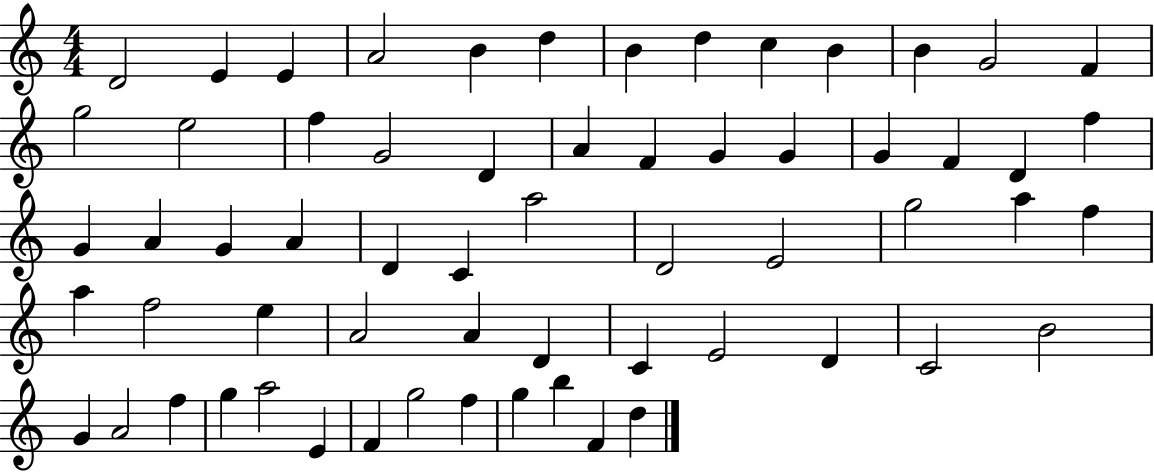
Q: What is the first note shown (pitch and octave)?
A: D4